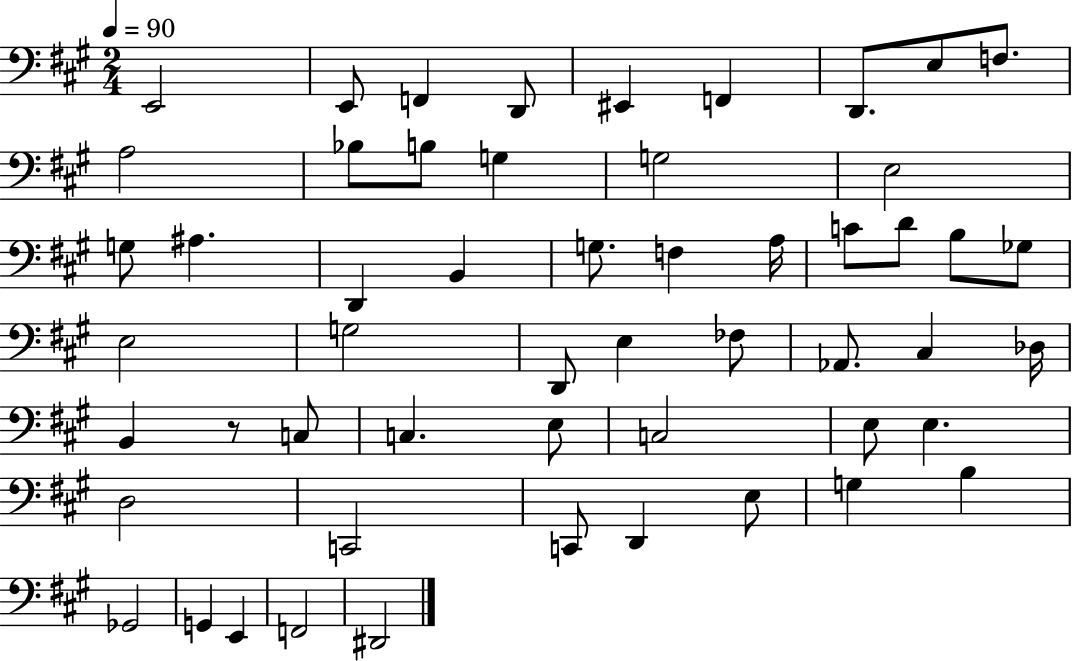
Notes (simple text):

E2/h E2/e F2/q D2/e E#2/q F2/q D2/e. E3/e F3/e. A3/h Bb3/e B3/e G3/q G3/h E3/h G3/e A#3/q. D2/q B2/q G3/e. F3/q A3/s C4/e D4/e B3/e Gb3/e E3/h G3/h D2/e E3/q Fb3/e Ab2/e. C#3/q Db3/s B2/q R/e C3/e C3/q. E3/e C3/h E3/e E3/q. D3/h C2/h C2/e D2/q E3/e G3/q B3/q Gb2/h G2/q E2/q F2/h D#2/h